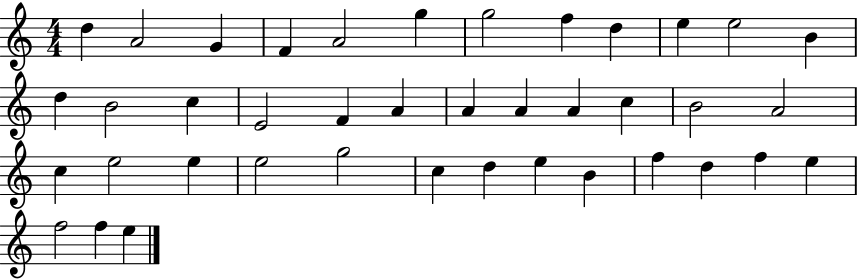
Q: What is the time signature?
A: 4/4